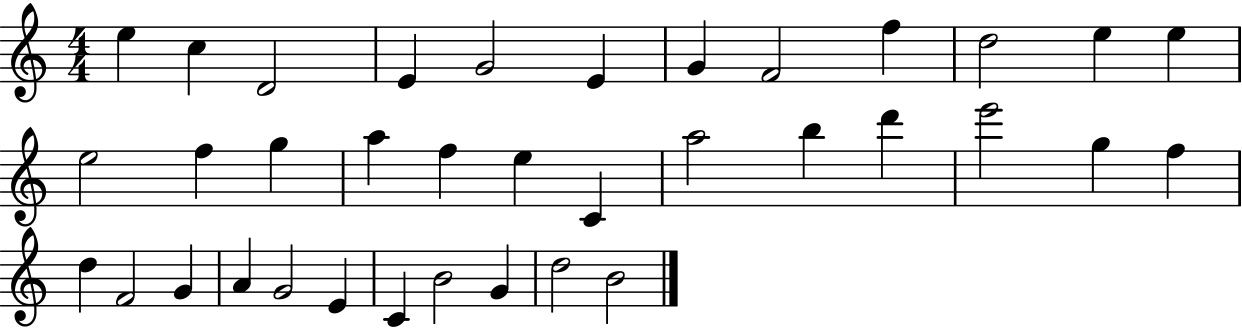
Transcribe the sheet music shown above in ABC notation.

X:1
T:
M:4/4
L:1/8
K:C
e2 c2 D4 | E2 G4 E2 | G2 F4 f2 | d4 e2 e2 |
e4 f2 g2 | a2 f2 e2 C2 | a4 b2 d'2 | e'4 g2 f2 |
d2 F4 G2 | A2 G4 E2 | C2 B4 G2 | d4 B4 |]